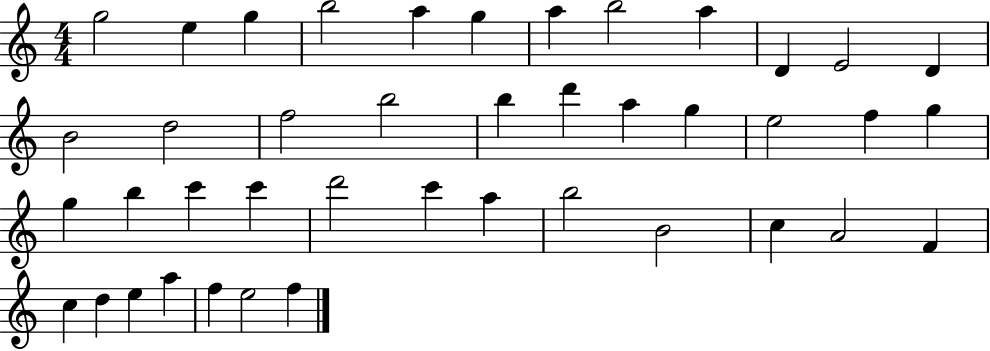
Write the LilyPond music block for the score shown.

{
  \clef treble
  \numericTimeSignature
  \time 4/4
  \key c \major
  g''2 e''4 g''4 | b''2 a''4 g''4 | a''4 b''2 a''4 | d'4 e'2 d'4 | \break b'2 d''2 | f''2 b''2 | b''4 d'''4 a''4 g''4 | e''2 f''4 g''4 | \break g''4 b''4 c'''4 c'''4 | d'''2 c'''4 a''4 | b''2 b'2 | c''4 a'2 f'4 | \break c''4 d''4 e''4 a''4 | f''4 e''2 f''4 | \bar "|."
}